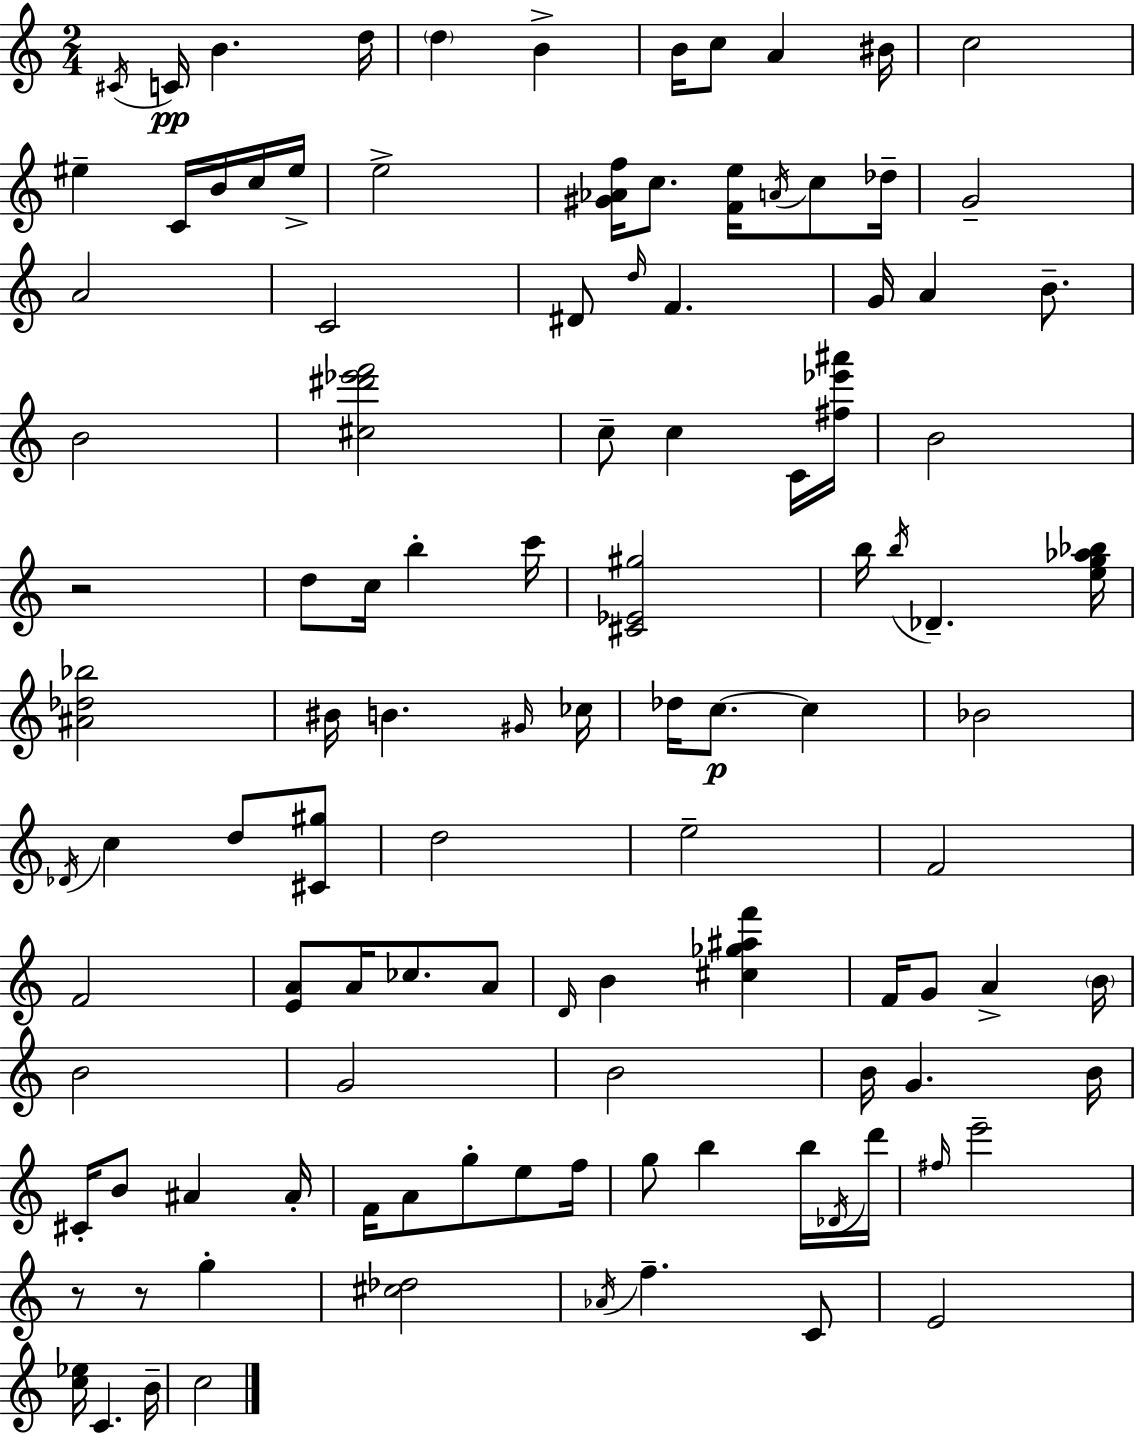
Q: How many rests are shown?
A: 3